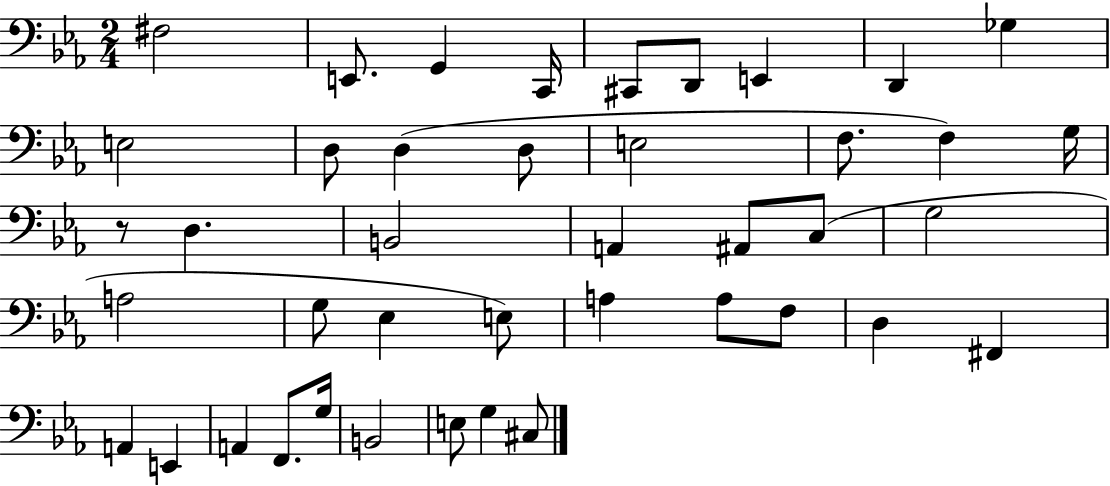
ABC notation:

X:1
T:
M:2/4
L:1/8
K:Eb clef=bass
^F,4 | =E,,3/2 G,,2 C,,/2 | ^C,, D,, =E,,2 | D,,2 _G,2 |
=E,4 | D, (D,2 D, | =E,4 | F,3/2 F,2) G,/2 |
z D,3 | =B,,4 | =A,,2 ^A,, (C, | G,4 |
=A,4 | G, E,2 =E,) | =A,2 =A, F, | D,2 ^F,,2 |
=A,,2 =E,,2 | =A,,2 F,,3/2 G,/2 | =B,,4 | =E, G,2 ^C, |]